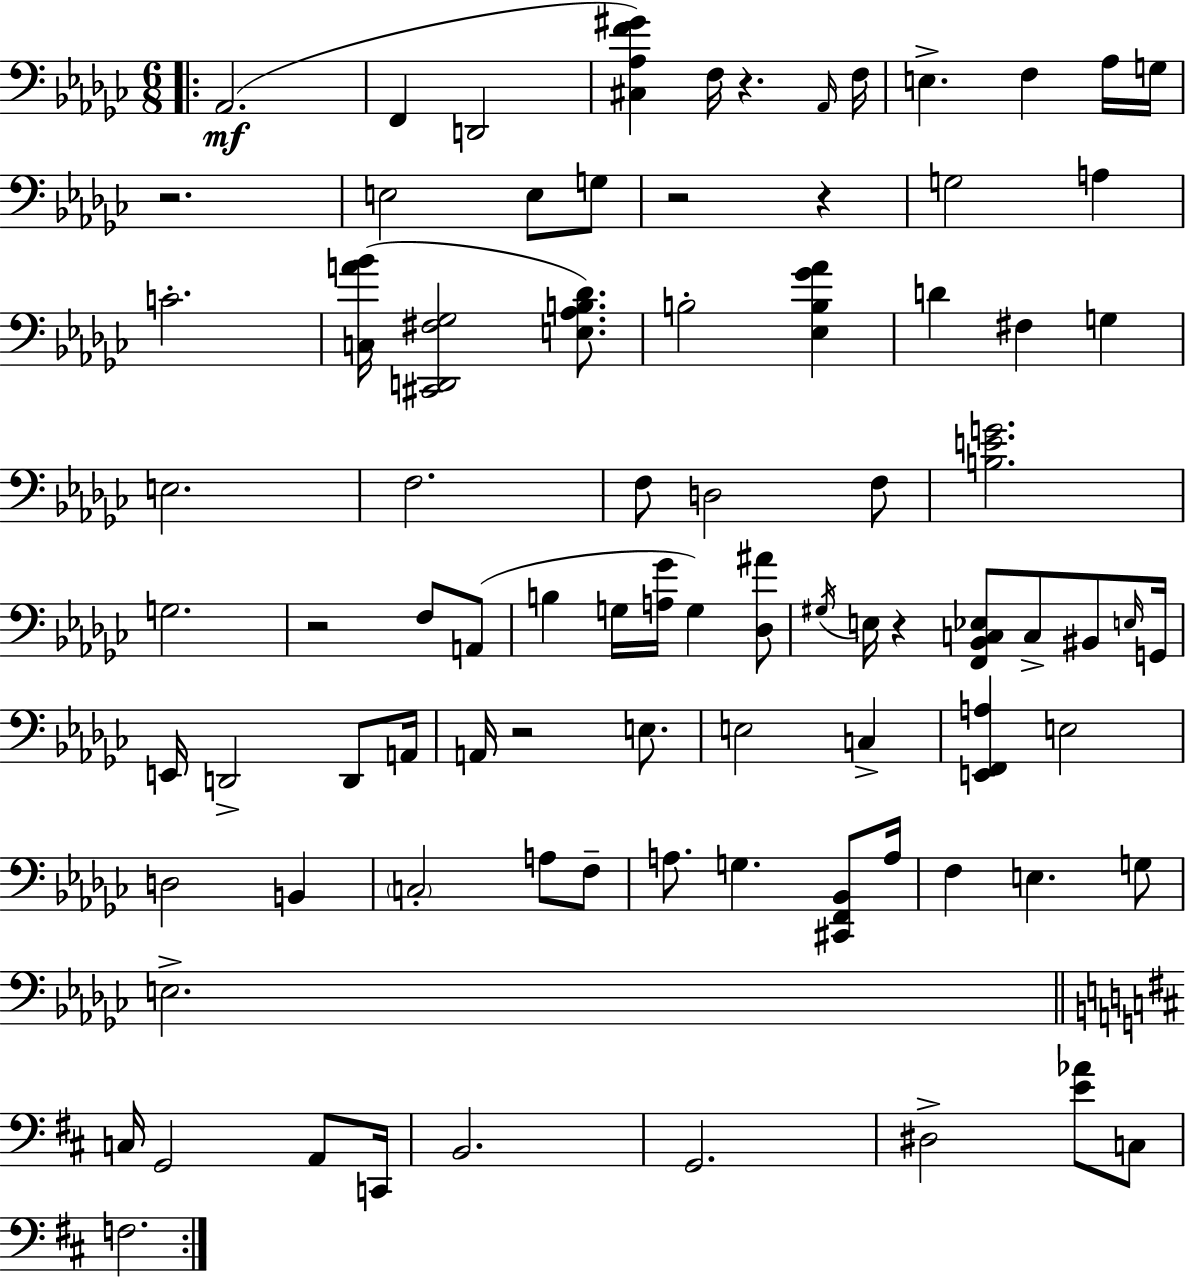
X:1
T:
M:6/8
L:1/8
K:Ebm clef=bass
|: (!mf!A,,6 | F,,2 =D,,4 | [^C,A,F^G]2) F,/2 z3 {A,,/2} F,/2 | !accent!=E,3 F,2 A,/2 =G,/2 |
z6 | =E,4 =E, =G, | z4 z2 | =G,4 =A,2 |
.=C6 | ([=C,=AB]/2 [^C,,=D,,^F,G,]4 [=E,_A,=B,_D]3/2) | .=B,4 [E,=B,GA]2 | =D2 ^F,2 =G,2 |
=E,6 | F,6 | F, =D,4 F, | [=B,=E=G]6 |
=G,6 | z4 F, (=A,, | =B,2 =G,/2 [=A,_G]/2 =G,2) [D,^A] | {/^G,/2} =E,/2 z2 [F,,B,,=C,_E,] !accent!=C, ^B,, {=E,/2} =G,,/2 |
=E,,/2 !accent!=D,,4 =D,, =A,,/2 | =A,,/2 z4 =E,3/2 | =E,4 !accent!=C,2 | [=E,,F,,=A,]2 =E,4 |
=D,4 =B,,2 | .=C,4 =A, !tenuto!F, | =A,3/2 =G,3 [^C,,F,,B,,] =A,/2 | F,2 =E,3 =G, |
!accent!=E,6 ||
K:Bm clef=bass
=C,/2 G,,4 A,, =C,,/2 | B,,6 | G,,6 | !accent!^D,4 [E_A] =C, |
=F,6 :|